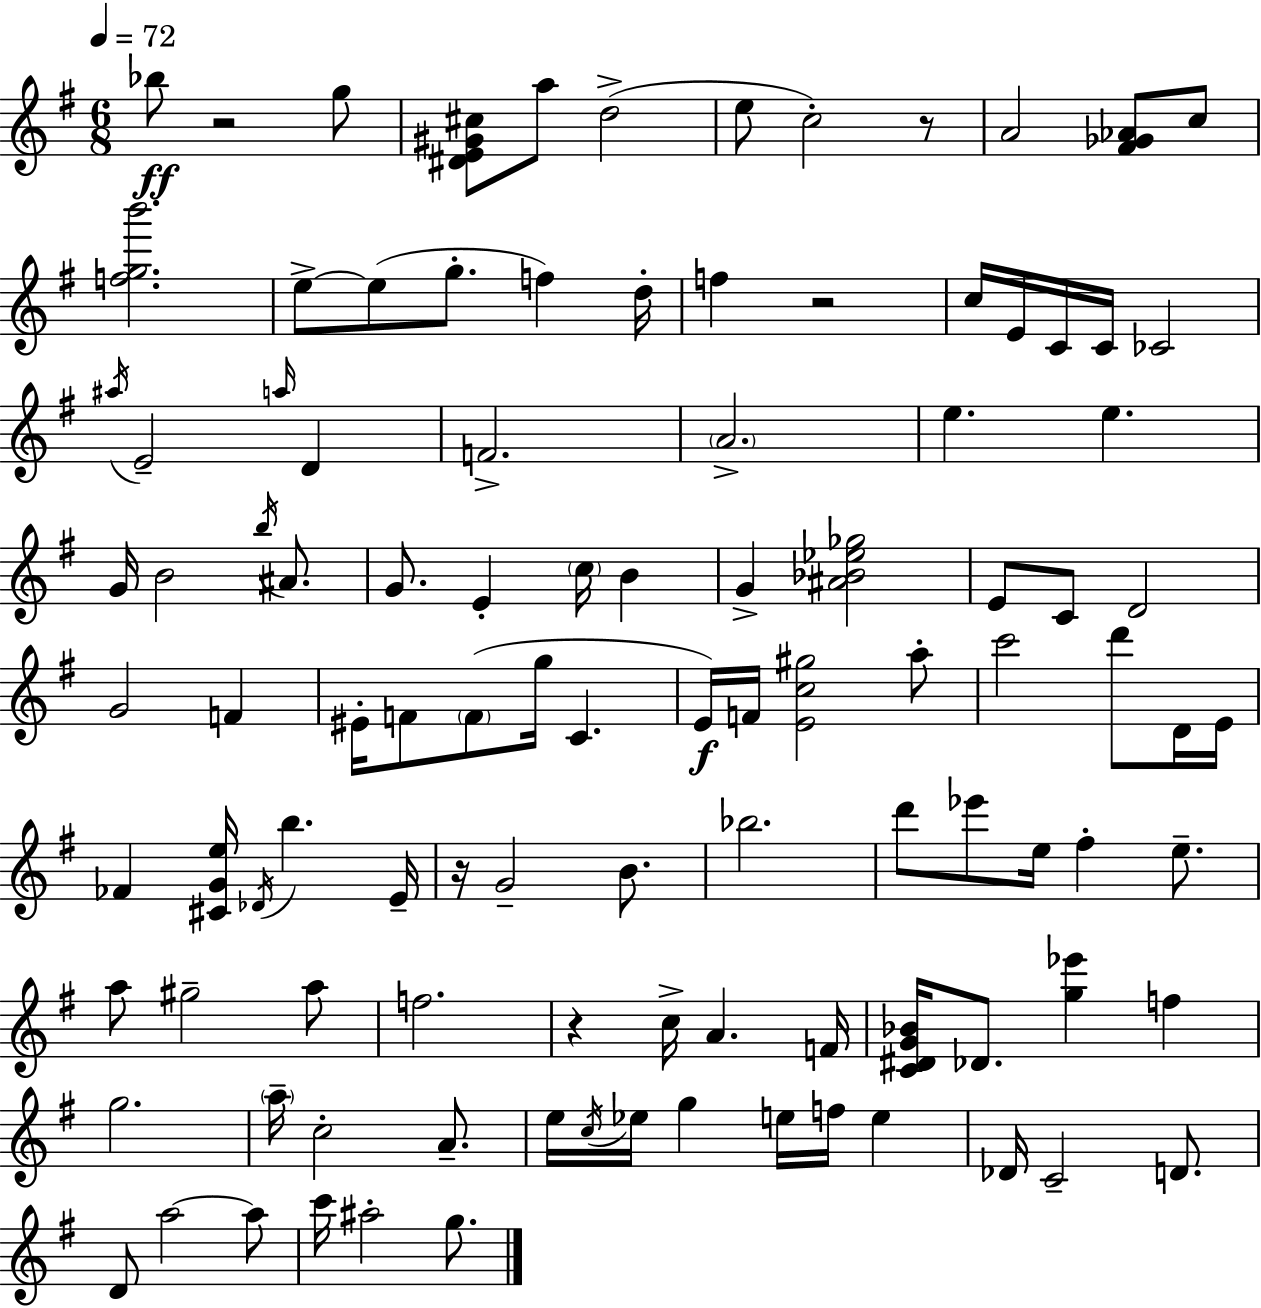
Bb5/e R/h G5/e [D#4,E4,G#4,C#5]/e A5/e D5/h E5/e C5/h R/e A4/h [F#4,Gb4,Ab4]/e C5/e [F5,G5,B6]/h. E5/e E5/e G5/e. F5/q D5/s F5/q R/h C5/s E4/s C4/s C4/s Cb4/h {A#5/s} E4/h {A5/s} D4/q F4/h. A4/h. E5/q. E5/q. G4/s B4/h {B5/s} A#4/e. G4/e. E4/q C5/s B4/q G4/q [A#4,Bb4,Eb5,Gb5]/h E4/e C4/e D4/h G4/h F4/q E#4/s F4/e F4/e G5/s C4/q. E4/s F4/s [E4,C5,G#5]/h A5/e C6/h D6/e D4/s E4/s Fb4/q [C#4,G4,E5]/s {Db4/s} B5/q. E4/s R/s G4/h B4/e. Bb5/h. D6/e Eb6/e E5/s F#5/q E5/e. A5/e G#5/h A5/e F5/h. R/q C5/s A4/q. F4/s [C4,D#4,G4,Bb4]/s Db4/e. [G5,Eb6]/q F5/q G5/h. A5/s C5/h A4/e. E5/s {C5/s} Eb5/s G5/q E5/s F5/s E5/q Db4/s C4/h D4/e. D4/e A5/h A5/e C6/s A#5/h G5/e.